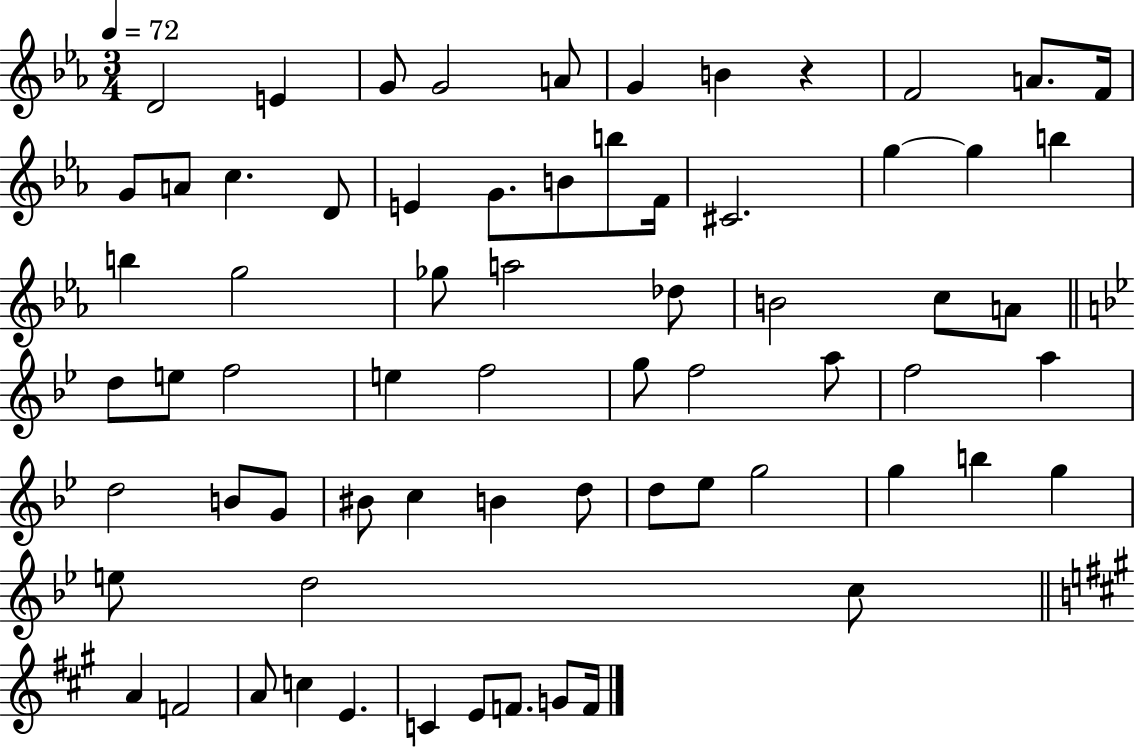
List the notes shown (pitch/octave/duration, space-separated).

D4/h E4/q G4/e G4/h A4/e G4/q B4/q R/q F4/h A4/e. F4/s G4/e A4/e C5/q. D4/e E4/q G4/e. B4/e B5/e F4/s C#4/h. G5/q G5/q B5/q B5/q G5/h Gb5/e A5/h Db5/e B4/h C5/e A4/e D5/e E5/e F5/h E5/q F5/h G5/e F5/h A5/e F5/h A5/q D5/h B4/e G4/e B#4/e C5/q B4/q D5/e D5/e Eb5/e G5/h G5/q B5/q G5/q E5/e D5/h C5/e A4/q F4/h A4/e C5/q E4/q. C4/q E4/e F4/e. G4/e F4/s